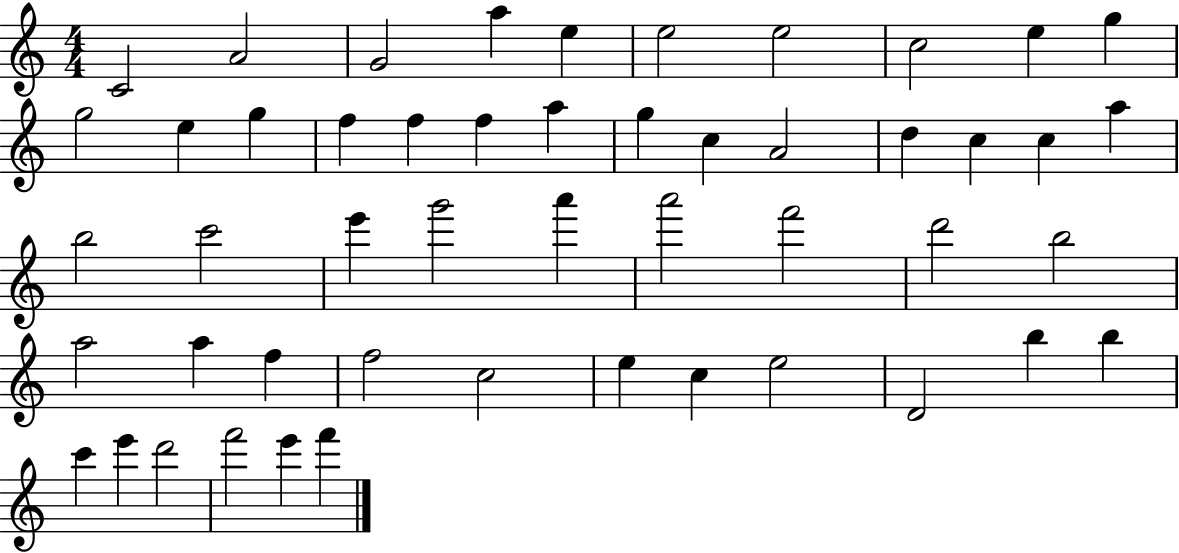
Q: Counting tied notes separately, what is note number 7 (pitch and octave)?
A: E5